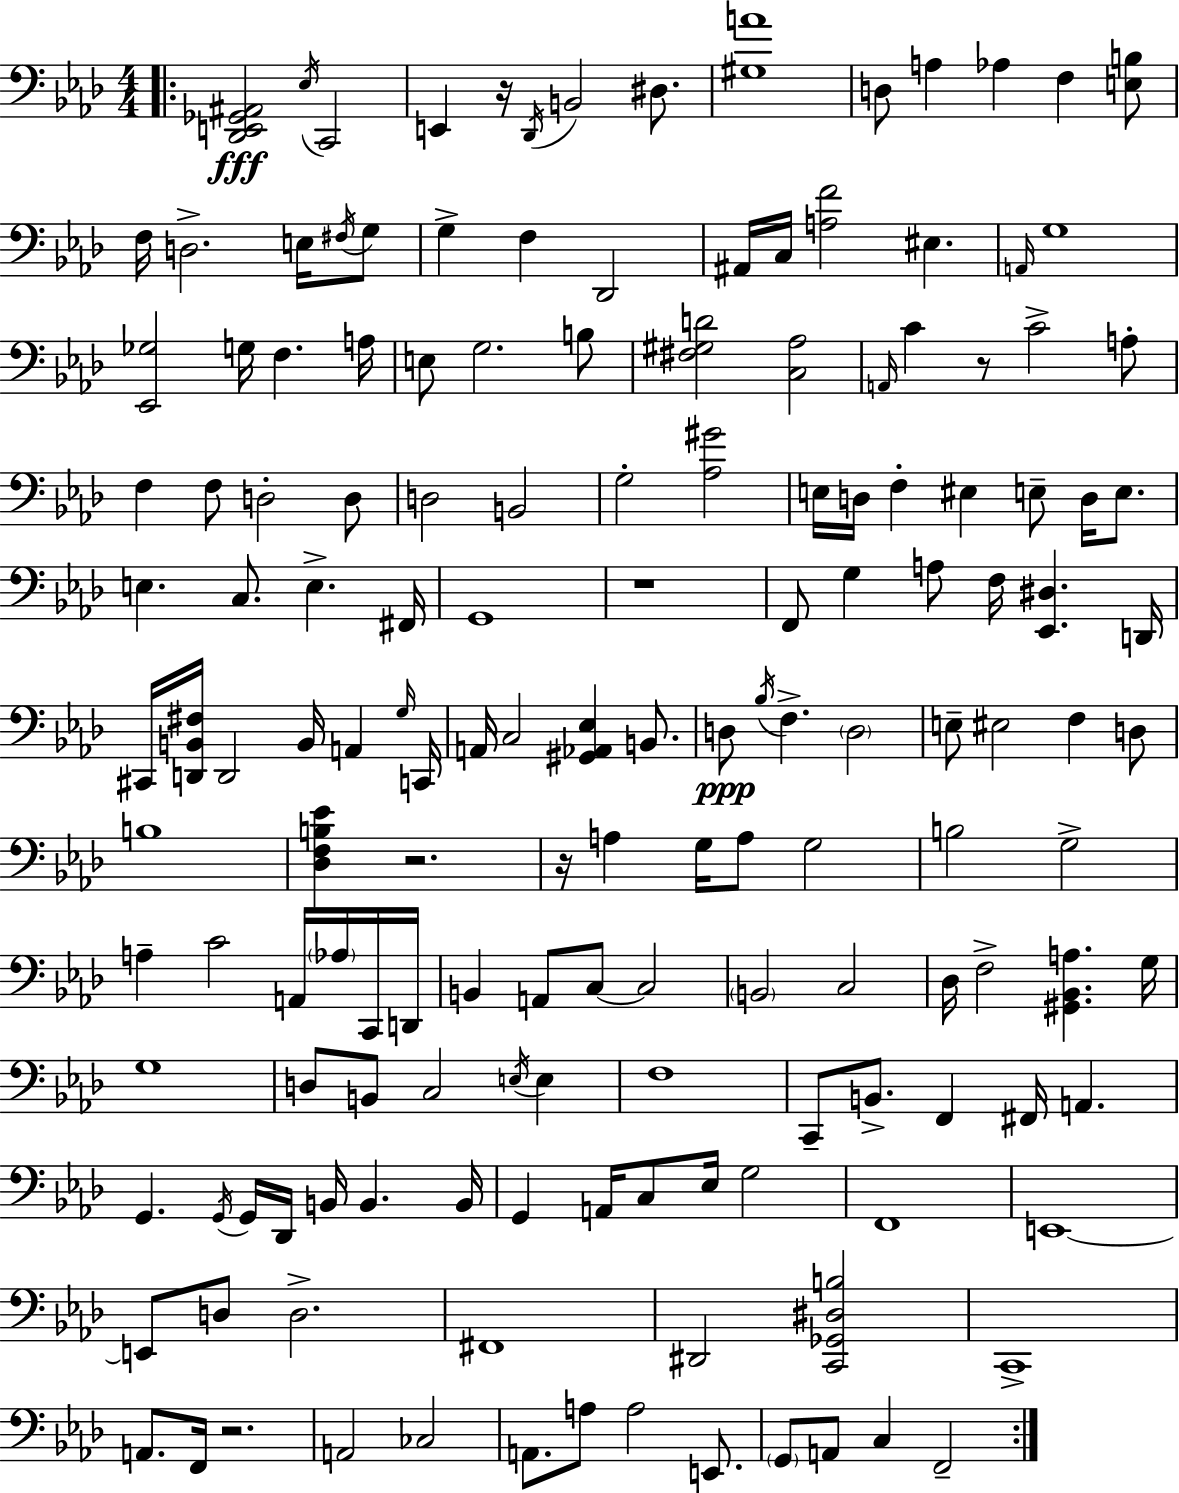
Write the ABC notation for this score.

X:1
T:
M:4/4
L:1/8
K:Ab clef=bass
|: !fff![D,,=E,,_G,,^A,,]4 {/_E,/2} C,,4 | =E,,2 z/2 {/D,,/2} =B,,4 ^D,3/2 | [^G,=A]8 | =D, =A,2 _A,2 F,2 [=E,=B,] |
F,/2 !accent!=D,6 =E,/2 {/^F,/2} G, | !accent!G,2 F,2 D,,4 | ^A,,/2 C,/2 [=A,F]4 ^E,3 | {=A,,/2} G,8 |
[E,,_G,]4 =G,/2 F,3 =A,/2 | =E, G,6 =B, | [^F,^G,=D]4 [C,A,]4 | {=A,,/2} C2 z !accent!C4 .=A, |
F,2 F, .=D,4 =D, | =D,4 =B,,4 | .G,4 [A,^G]4 | =E,/2 =D,/2 .F,2 ^E,2 !tenuto!=E, =D,/2 =E,3/2 |
=E,3 C,3/2 !accent!=E,3 ^F,,/2 | G,,8 | z8 | F,, G,2 =A, F,/2 [E,,^D,]3 =D,,/2 |
^C,,/2 [=D,,=B,,^F,]/2 =D,,4 =B,,/2 =A,,2 {G,/2} =C,,/2 | =A,,/2 C,4 [^G,,_A,,E,]2 =B,,3/2 | !ppp!=D, {/B,/2} !accent!F,3 =D,4 | !tenuto!=E, ^E,4 F,2 =D, |
=B,8 | [D,F,=B,E]2 z6 | z/2 =A,2 G,/2 =A, G,4 | =B,4 !accent!G,4 |
!tenuto!=A,2 C4 =A,,/2 _A,/2 C,,/2 =D,,/2 | =B,,2 =A,, C,- C,4 | =B,,4 C,4 | D,/2 !accent!F,4 [^G,,B,,=A,]3 =G,/2 |
G,8 | =D, =B,, C,4 {/=E,/2} =E,2 | F,8 | !tenuto!C,, !accent!=B,,3/2 F,,2 ^F,,/2 =A,,3 |
G,,3 {/G,,/2} G,,/2 D,,/2 =B,,/2 =B,,3 =B,,/2 | G,,2 =A,,/2 C, E,/2 G,4 | F,,8 | =E,,8- |
=E,, =D, !accent!=D,6 | ^F,,8 | ^D,,4 [C,,_G,,^D,=B,]4 | !accent!C,,8 |
=A,,3/2 F,,/2 z6 | =A,,4 _C,4 | =A,,3/2 =A, =A,4 =E,,3/2 | G,, =A,, C,2 !tenuto!F,,4 :|